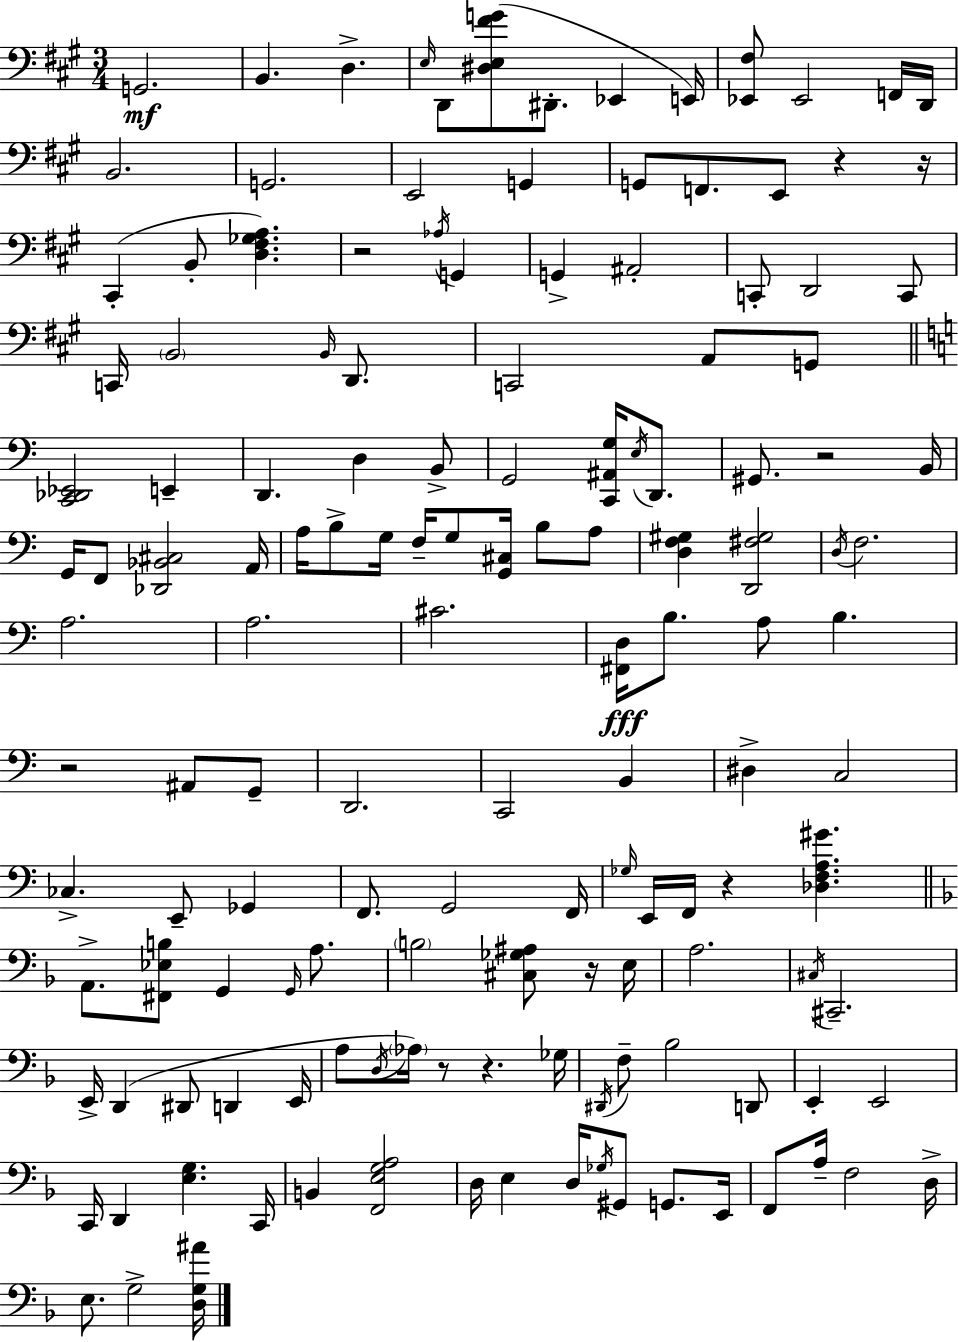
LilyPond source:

{
  \clef bass
  \numericTimeSignature
  \time 3/4
  \key a \major
  g,2.\mf | b,4. d4.-> | \grace { e16 } d,8 <dis e fis' g'>8( dis,8.-. ees,4 e,16) | <ees, fis>8 ees,2 f,16 d,16 | \break b,2. | g,2. | e,2 g,4 | g,8 f,8. e,8 r4 r16 | \break cis,4-.( b,8-. <d fis ges a>4.) | r2 \acciaccatura { aes16 } g,4 | g,4-> ais,2-. | c,8-. d,2 c,8 | \break c,16 \parenthesize b,2 \grace { b,16 } d,8. | c,2 a,8 g,8 | \bar "||" \break \key c \major <c, des, ees,>2 e,4-- | d,4. d4 b,8-> | g,2 <c, ais, g>16 \acciaccatura { e16 } d,8. | gis,8. r2 b,16 | \break g,16 f,8 <des, bes, cis>2 a,16 | a16 b8-> g16 f16-- g8 <g, cis>16 b8 a8 | <d f gis>4 <d, fis gis>2 | \acciaccatura { d16 } f2. | \break a2. | a2. | cis'2. | <fis, d>16\fff b8. a8 b4. | \break r2 ais,8 g,8-- | d,2. | c,2 b,4 | dis4-> c2 | \break ces4.-> e,8-- ges,4 | f,8. g,2 f,16 | \grace { ges16 } e,16 f,16 r4 <des f a gis'>4. | \bar "||" \break \key f \major a,8.-> <fis, ees b>8 g,4 \grace { g,16 } a8. | \parenthesize b2 <cis ges ais>8 r16 e16 | a2. | \acciaccatura { cis16 } cis,2.-- | \break e,16-> d,4( dis,8 d,4 e,16 | a8 \acciaccatura { d16 }) \parenthesize aes16 r8 r4. ges16 | \acciaccatura { dis,16 } f8-- bes2 d,8 | e,4-. e,2 | \break c,16 d,4 <e g>4. c,16 | b,4 <f, e g a>2 | d16 e4 d16 \acciaccatura { ges16 } gis,8 g,8. e,16 | f,8 a16-- f2 d16-> | \break e8. g2-> <d g ais'>16 | \bar "|."
}